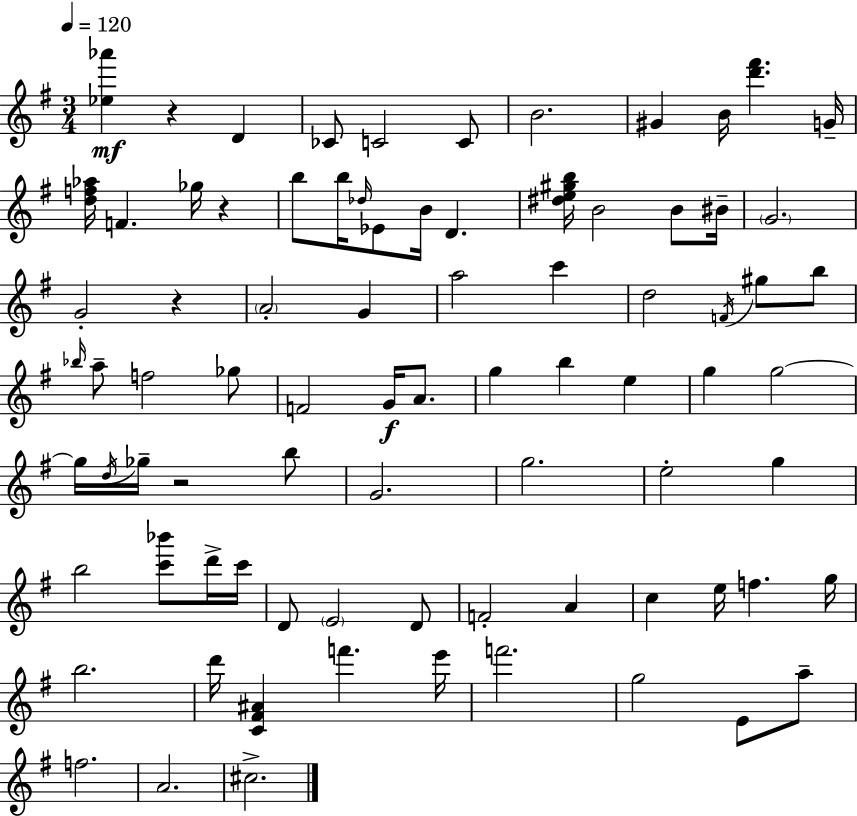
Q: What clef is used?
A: treble